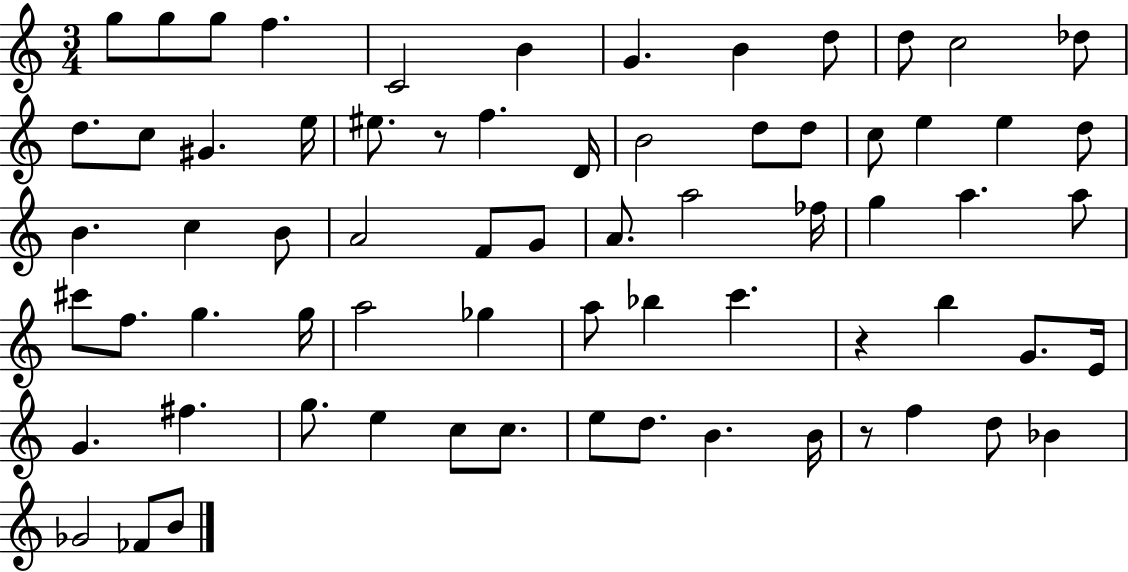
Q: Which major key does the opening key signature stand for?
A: C major